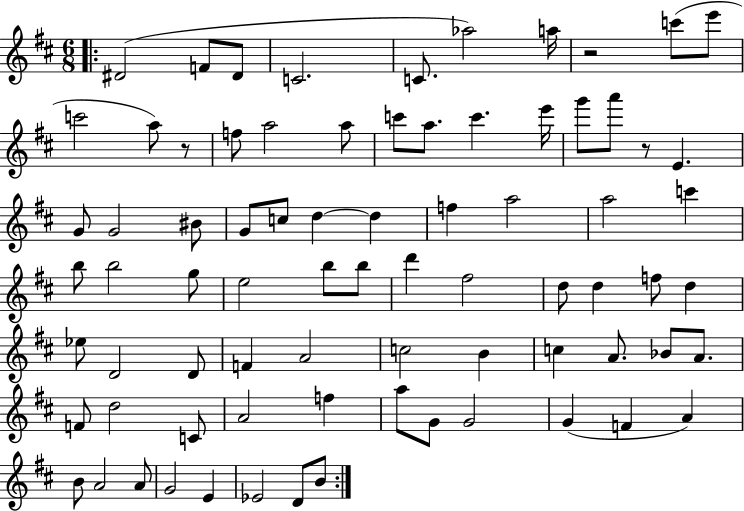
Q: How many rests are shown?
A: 3